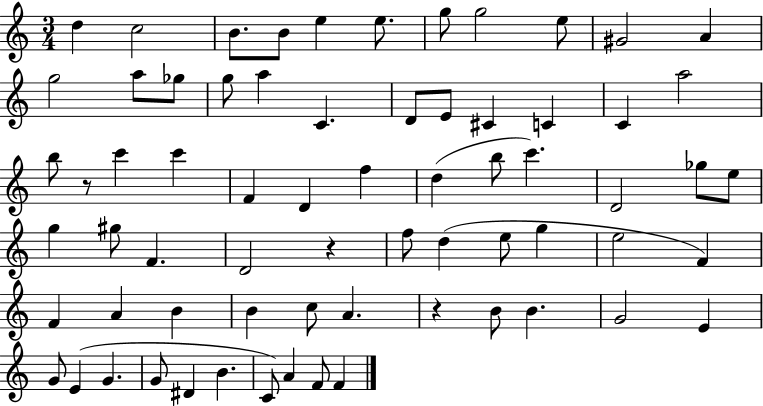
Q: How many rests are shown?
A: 3